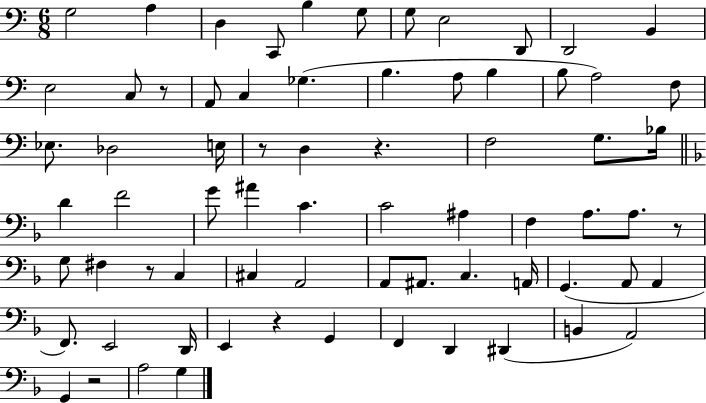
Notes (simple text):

G3/h A3/q D3/q C2/e B3/q G3/e G3/e E3/h D2/e D2/h B2/q E3/h C3/e R/e A2/e C3/q Gb3/q. B3/q. A3/e B3/q B3/e A3/h F3/e Eb3/e. Db3/h E3/s R/e D3/q R/q. F3/h G3/e. Bb3/s D4/q F4/h G4/e A#4/q C4/q. C4/h A#3/q F3/q A3/e. A3/e. R/e G3/e F#3/q R/e C3/q C#3/q A2/h A2/e A#2/e. C3/q. A2/s G2/q. A2/e A2/q F2/e. E2/h D2/s E2/q R/q G2/q F2/q D2/q D#2/q B2/q A2/h G2/q R/h A3/h G3/q